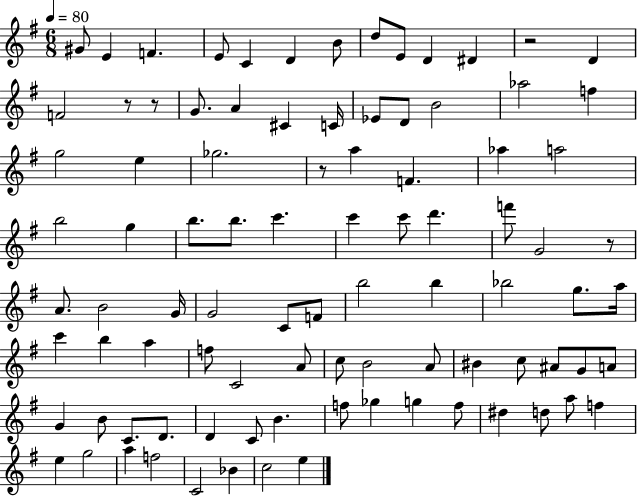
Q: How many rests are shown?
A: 5